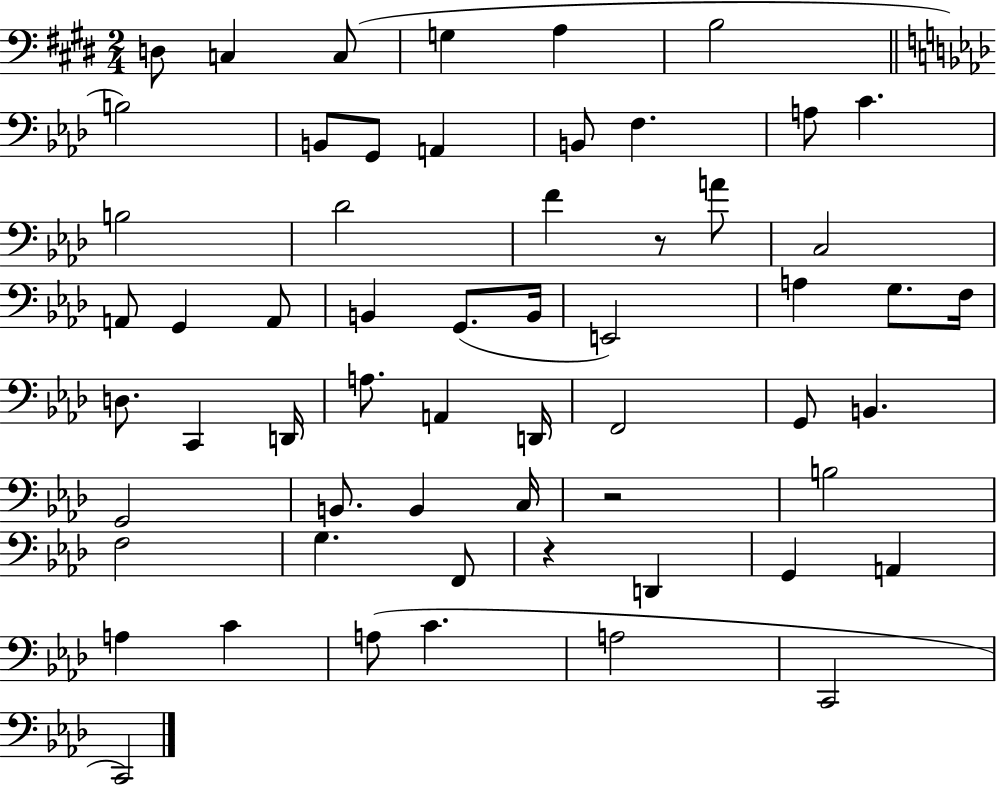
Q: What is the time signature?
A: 2/4